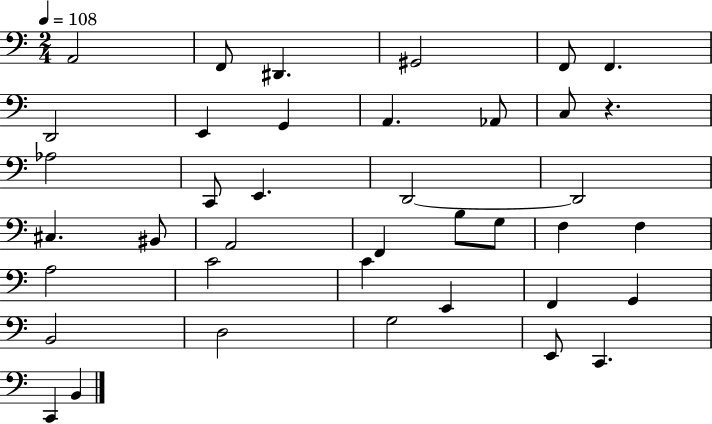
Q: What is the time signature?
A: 2/4